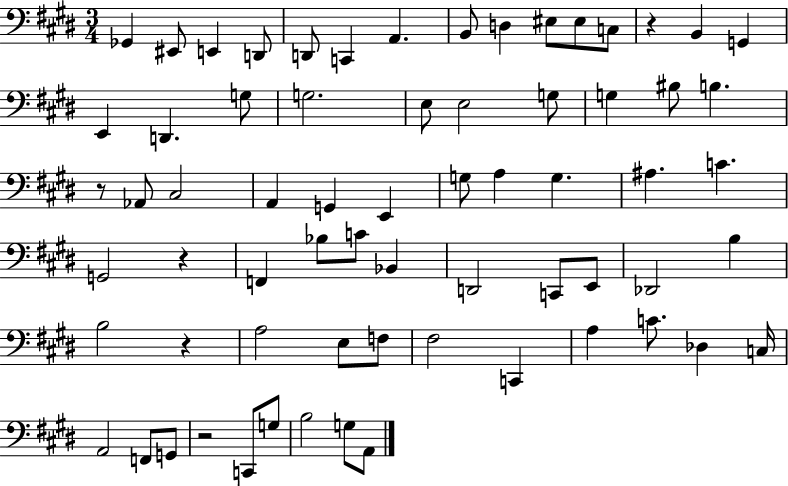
Gb2/q E#2/e E2/q D2/e D2/e C2/q A2/q. B2/e D3/q E#3/e E#3/e C3/e R/q B2/q G2/q E2/q D2/q. G3/e G3/h. E3/e E3/h G3/e G3/q B#3/e B3/q. R/e Ab2/e C#3/h A2/q G2/q E2/q G3/e A3/q G3/q. A#3/q. C4/q. G2/h R/q F2/q Bb3/e C4/e Bb2/q D2/h C2/e E2/e Db2/h B3/q B3/h R/q A3/h E3/e F3/e F#3/h C2/q A3/q C4/e. Db3/q C3/s A2/h F2/e G2/e R/h C2/e G3/e B3/h G3/e A2/e